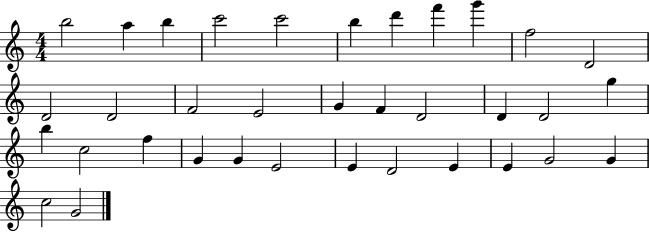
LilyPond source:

{
  \clef treble
  \numericTimeSignature
  \time 4/4
  \key c \major
  b''2 a''4 b''4 | c'''2 c'''2 | b''4 d'''4 f'''4 g'''4 | f''2 d'2 | \break d'2 d'2 | f'2 e'2 | g'4 f'4 d'2 | d'4 d'2 g''4 | \break b''4 c''2 f''4 | g'4 g'4 e'2 | e'4 d'2 e'4 | e'4 g'2 g'4 | \break c''2 g'2 | \bar "|."
}